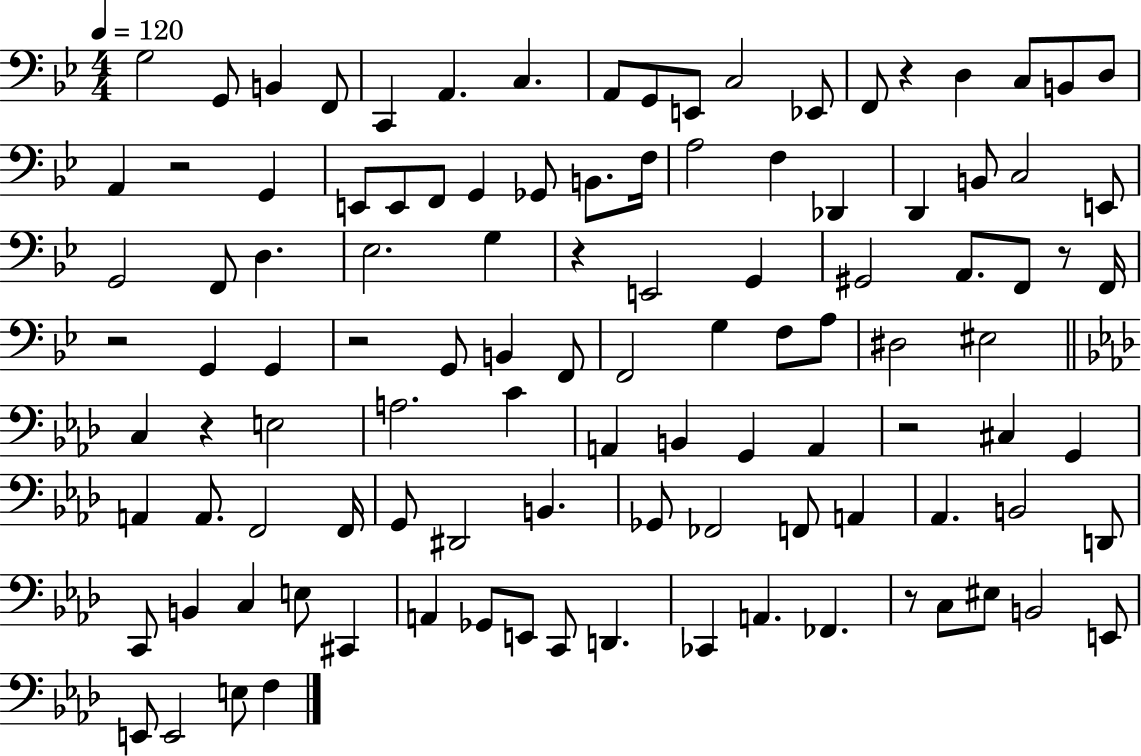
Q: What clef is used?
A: bass